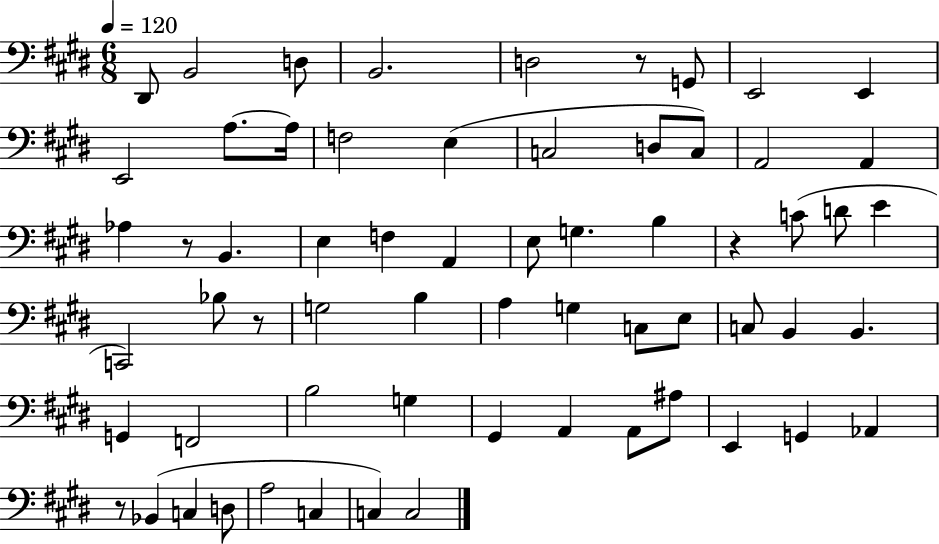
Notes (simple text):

D#2/e B2/h D3/e B2/h. D3/h R/e G2/e E2/h E2/q E2/h A3/e. A3/s F3/h E3/q C3/h D3/e C3/e A2/h A2/q Ab3/q R/e B2/q. E3/q F3/q A2/q E3/e G3/q. B3/q R/q C4/e D4/e E4/q C2/h Bb3/e R/e G3/h B3/q A3/q G3/q C3/e E3/e C3/e B2/q B2/q. G2/q F2/h B3/h G3/q G#2/q A2/q A2/e A#3/e E2/q G2/q Ab2/q R/e Bb2/q C3/q D3/e A3/h C3/q C3/q C3/h